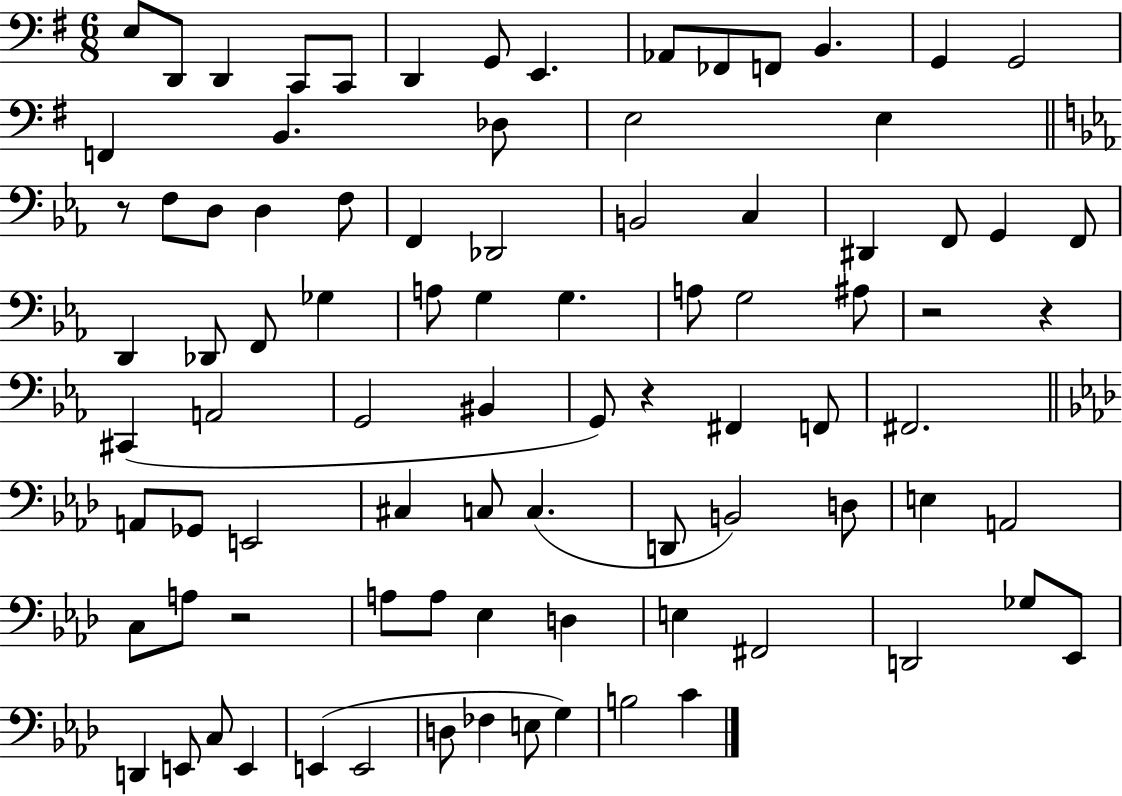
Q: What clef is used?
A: bass